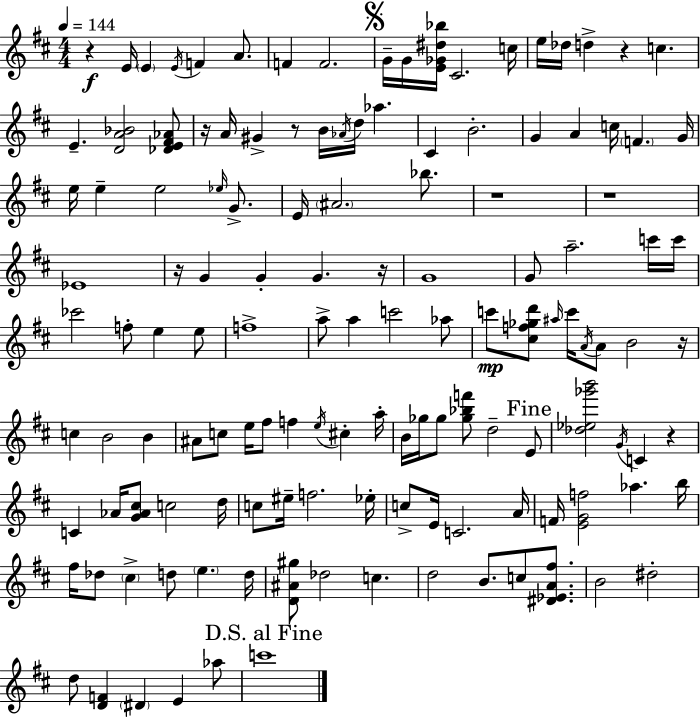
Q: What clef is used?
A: treble